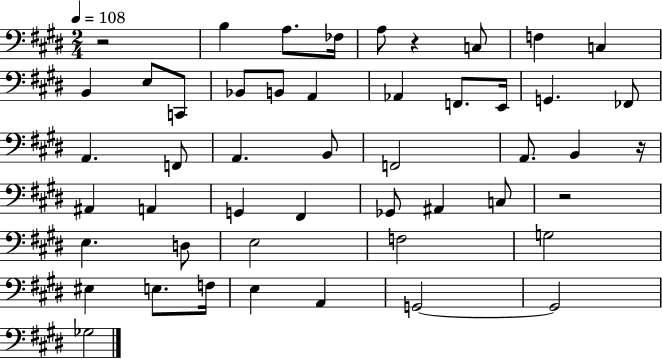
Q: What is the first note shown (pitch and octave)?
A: B3